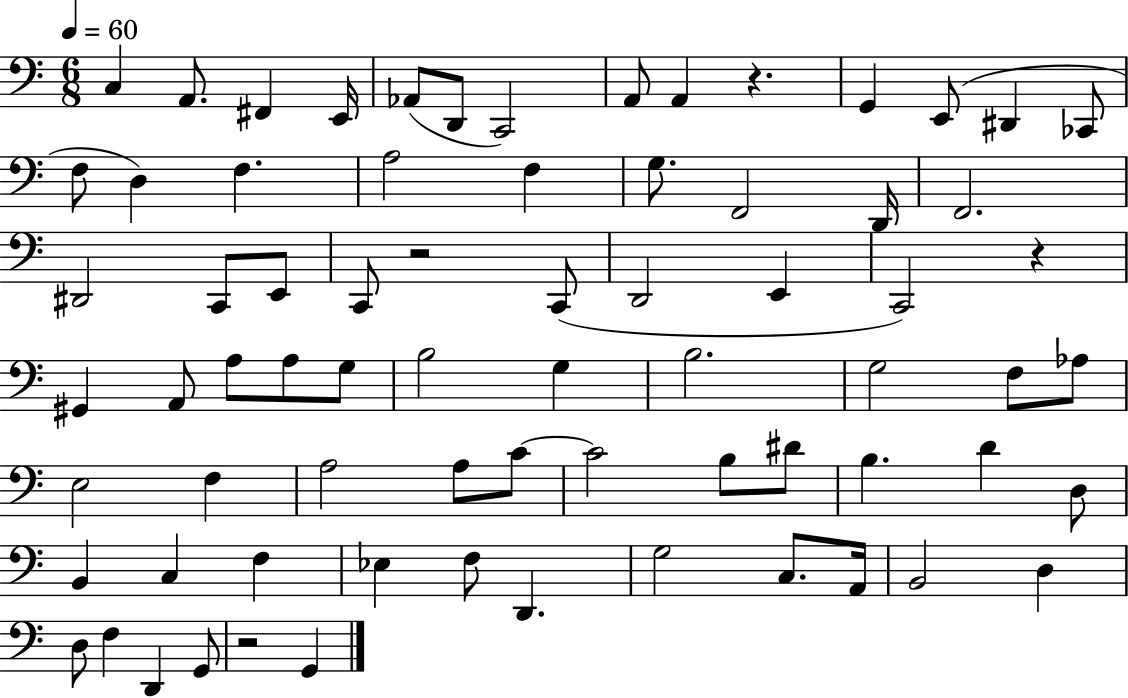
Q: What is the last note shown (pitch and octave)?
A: G2